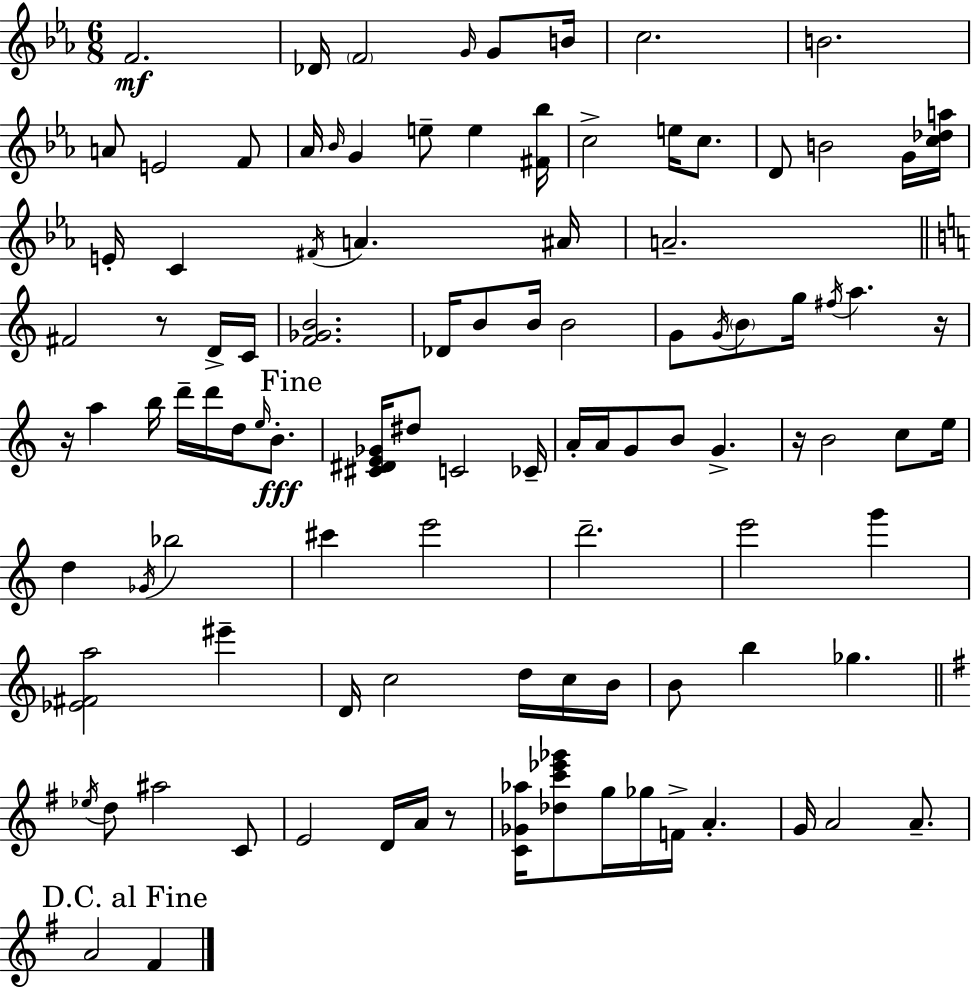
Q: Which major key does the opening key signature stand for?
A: Eb major